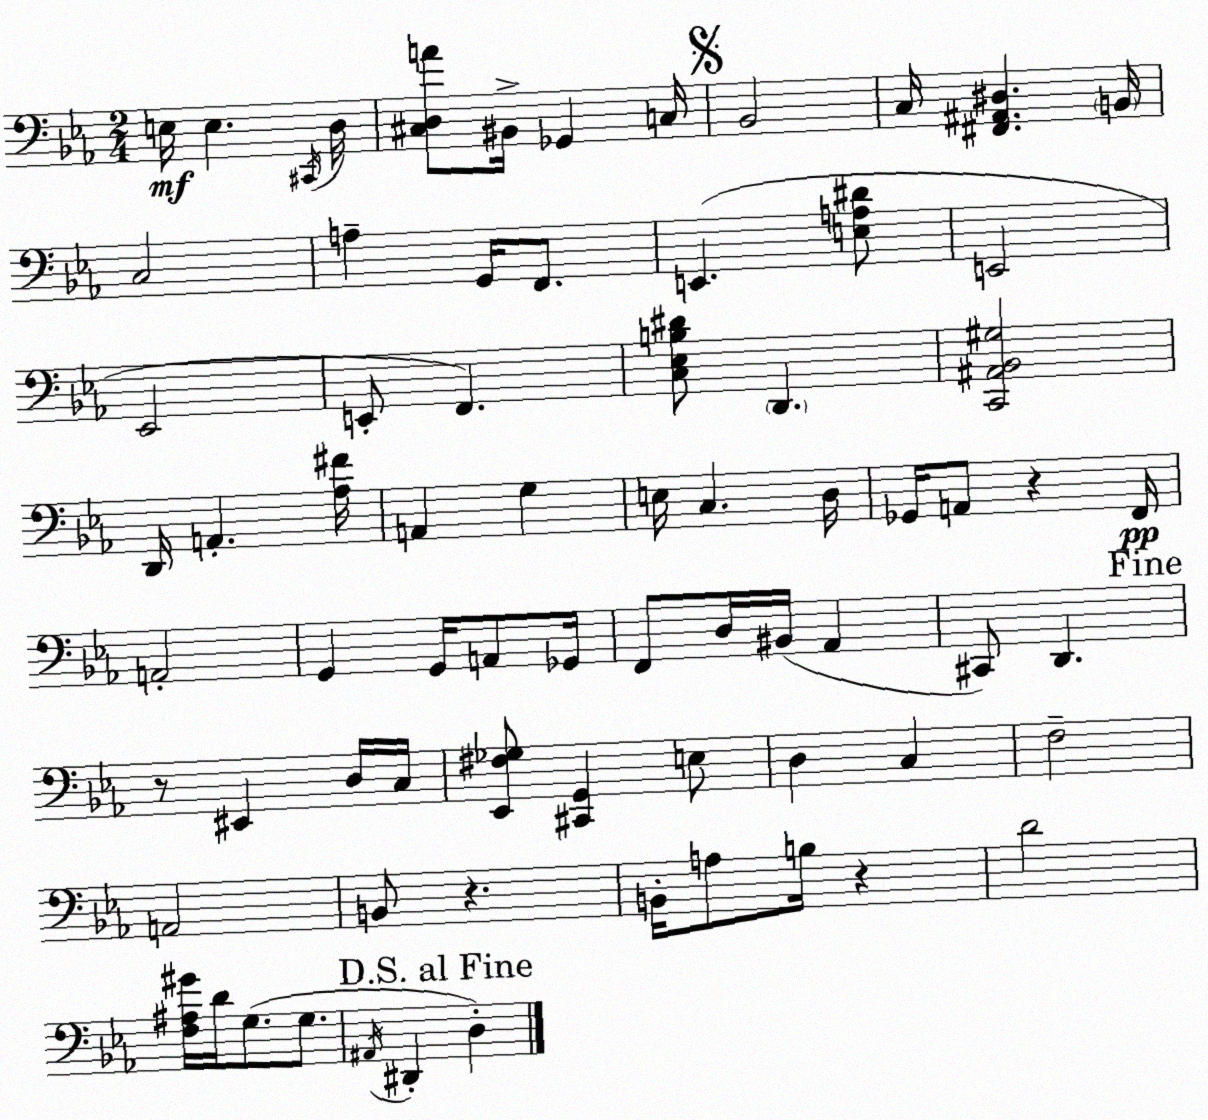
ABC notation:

X:1
T:
M:2/4
L:1/8
K:Eb clef=bass
!mf!=E,/2 =E,3 {/^C,,/2} D,/2 | [^C,D,=A] !accent!^B,,/2 _G,,2 =C,/2 !segno!| B,,4 | C,/2 [^F,,^A,,^D,]3 =B,,/2 |
C,4 | !tenuto!=A,2 G,,/2 F,,3/2 | (=E,,3 [=E,=A,^D] | =E,,4 |
E,,4 | .=E,, F,,3) | [C,E,=B,^D] =D,,3 | [C,,^A,,B,,^G,]4 |
D,,/2 .=A,,3 [_A,^F]/2 | =A,,2 G,2 | =E,/2 C,3 D,/2 | _G,,/2 =A,, z2 !pp!F,,/2 |
.=A,,4 | G,,2 G,,/2 =A,, _G,,/2 | F,, D,/2 (^B,,/2 A,,2 | ^C,,) D,,3 "^Fine"|
z ^E,,2 D,/2 C,/2 | [E,,^F,_G,] [^C,,=G,,]2 =E, | D,2 C,2 | !tenuto!F,4 |
=A,,4 | =B,, z3 | .=B,,/2 =A, =B,/2 z2 | D4 |
[F,^A,^G]/2 D/2 (=G,3/2 =G,3/2 | {/^A,,/2} .^D,,2 .=D,2) "^D.S. al Fine"|]